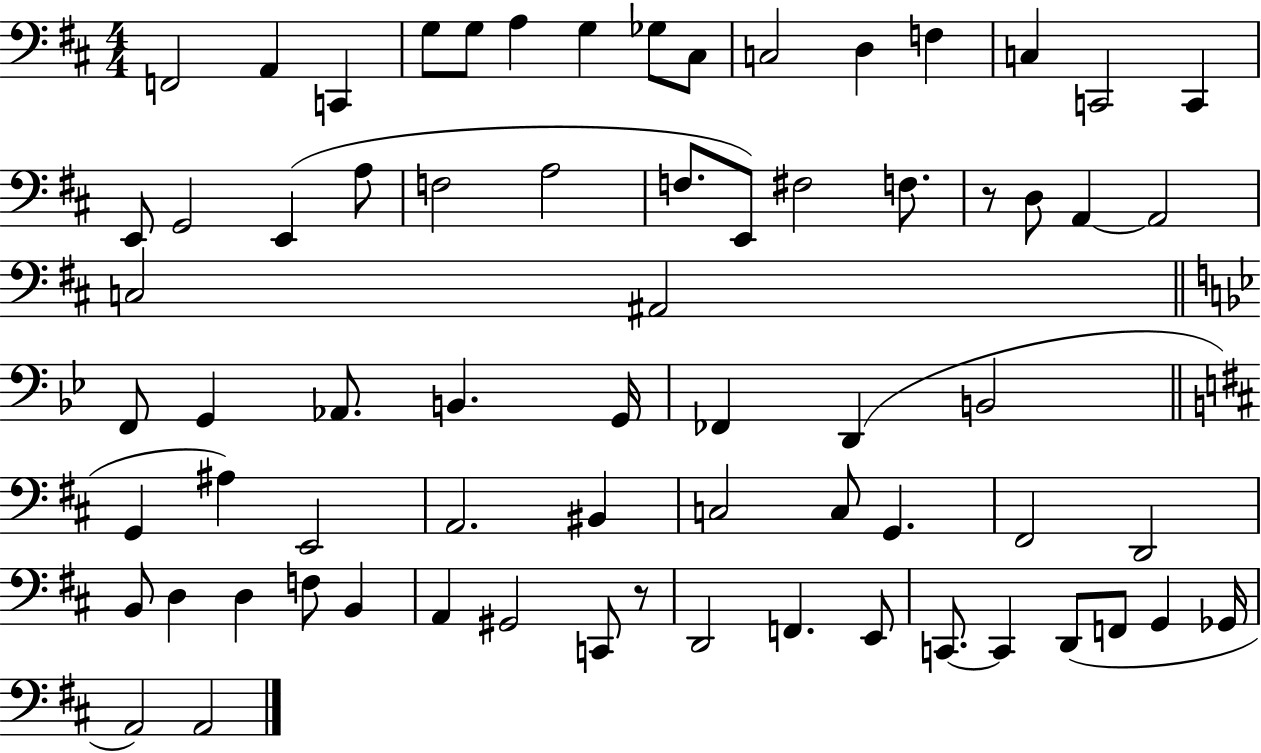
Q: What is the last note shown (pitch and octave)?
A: A2